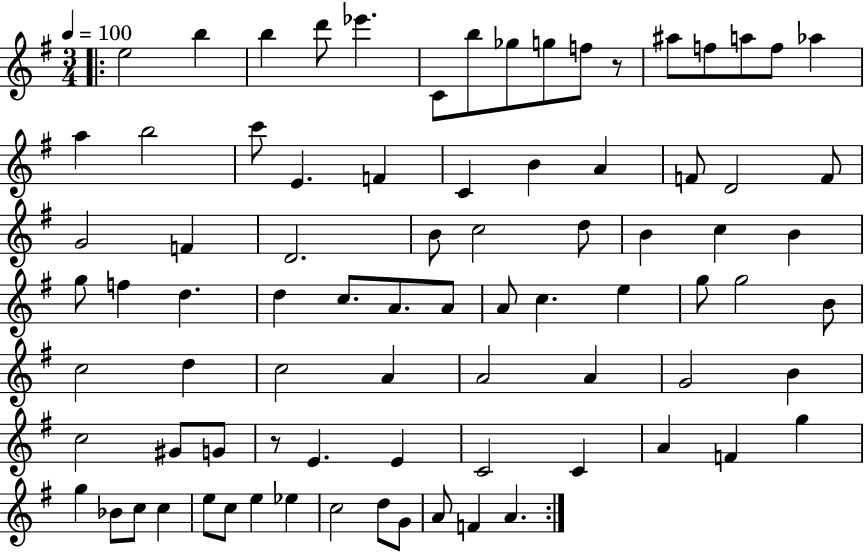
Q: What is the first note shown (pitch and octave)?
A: E5